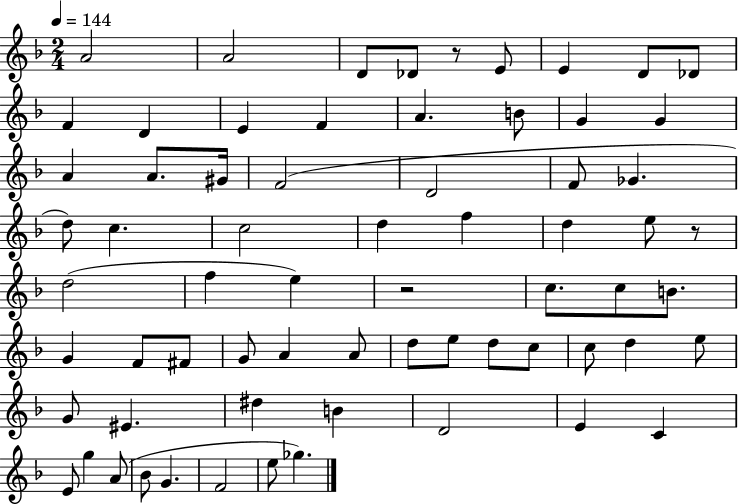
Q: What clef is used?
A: treble